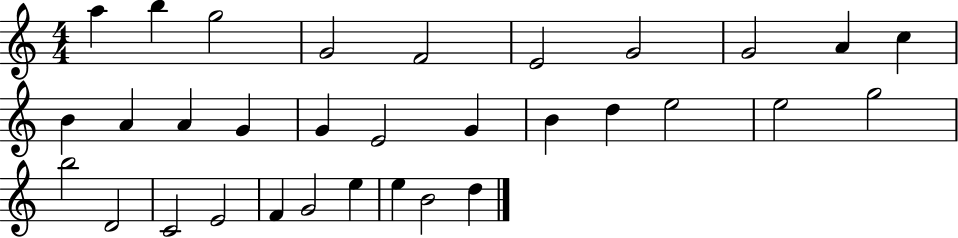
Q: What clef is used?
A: treble